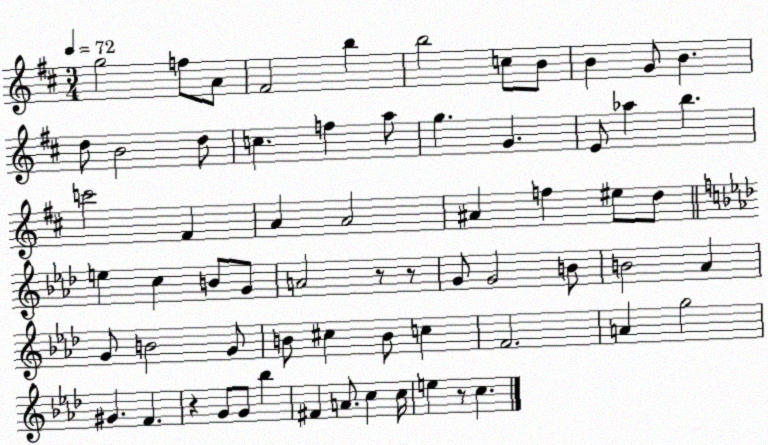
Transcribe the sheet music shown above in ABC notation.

X:1
T:
M:3/4
L:1/8
Q:1/4=72
K:D
g4 =f A | F4 b2 | b4 =c B | B2 G B3 |
d B4 d | =c3 =f2 a | g3 G3 | E _a2 b3 |
=c'4 F2 | A2 A4 | ^A2 =f2 ^e d ||
K:Ab
=e2 c2 =B G | =A4 z z | G G4 =B | =B4 A2 |
G =B4 G | =B ^c2 =B =c2 | F6 | =A2 g4 |
^G3 F3 | z2 G G b2 | ^F2 =A3/2 c2 c/2 | =e2 z c3 |]